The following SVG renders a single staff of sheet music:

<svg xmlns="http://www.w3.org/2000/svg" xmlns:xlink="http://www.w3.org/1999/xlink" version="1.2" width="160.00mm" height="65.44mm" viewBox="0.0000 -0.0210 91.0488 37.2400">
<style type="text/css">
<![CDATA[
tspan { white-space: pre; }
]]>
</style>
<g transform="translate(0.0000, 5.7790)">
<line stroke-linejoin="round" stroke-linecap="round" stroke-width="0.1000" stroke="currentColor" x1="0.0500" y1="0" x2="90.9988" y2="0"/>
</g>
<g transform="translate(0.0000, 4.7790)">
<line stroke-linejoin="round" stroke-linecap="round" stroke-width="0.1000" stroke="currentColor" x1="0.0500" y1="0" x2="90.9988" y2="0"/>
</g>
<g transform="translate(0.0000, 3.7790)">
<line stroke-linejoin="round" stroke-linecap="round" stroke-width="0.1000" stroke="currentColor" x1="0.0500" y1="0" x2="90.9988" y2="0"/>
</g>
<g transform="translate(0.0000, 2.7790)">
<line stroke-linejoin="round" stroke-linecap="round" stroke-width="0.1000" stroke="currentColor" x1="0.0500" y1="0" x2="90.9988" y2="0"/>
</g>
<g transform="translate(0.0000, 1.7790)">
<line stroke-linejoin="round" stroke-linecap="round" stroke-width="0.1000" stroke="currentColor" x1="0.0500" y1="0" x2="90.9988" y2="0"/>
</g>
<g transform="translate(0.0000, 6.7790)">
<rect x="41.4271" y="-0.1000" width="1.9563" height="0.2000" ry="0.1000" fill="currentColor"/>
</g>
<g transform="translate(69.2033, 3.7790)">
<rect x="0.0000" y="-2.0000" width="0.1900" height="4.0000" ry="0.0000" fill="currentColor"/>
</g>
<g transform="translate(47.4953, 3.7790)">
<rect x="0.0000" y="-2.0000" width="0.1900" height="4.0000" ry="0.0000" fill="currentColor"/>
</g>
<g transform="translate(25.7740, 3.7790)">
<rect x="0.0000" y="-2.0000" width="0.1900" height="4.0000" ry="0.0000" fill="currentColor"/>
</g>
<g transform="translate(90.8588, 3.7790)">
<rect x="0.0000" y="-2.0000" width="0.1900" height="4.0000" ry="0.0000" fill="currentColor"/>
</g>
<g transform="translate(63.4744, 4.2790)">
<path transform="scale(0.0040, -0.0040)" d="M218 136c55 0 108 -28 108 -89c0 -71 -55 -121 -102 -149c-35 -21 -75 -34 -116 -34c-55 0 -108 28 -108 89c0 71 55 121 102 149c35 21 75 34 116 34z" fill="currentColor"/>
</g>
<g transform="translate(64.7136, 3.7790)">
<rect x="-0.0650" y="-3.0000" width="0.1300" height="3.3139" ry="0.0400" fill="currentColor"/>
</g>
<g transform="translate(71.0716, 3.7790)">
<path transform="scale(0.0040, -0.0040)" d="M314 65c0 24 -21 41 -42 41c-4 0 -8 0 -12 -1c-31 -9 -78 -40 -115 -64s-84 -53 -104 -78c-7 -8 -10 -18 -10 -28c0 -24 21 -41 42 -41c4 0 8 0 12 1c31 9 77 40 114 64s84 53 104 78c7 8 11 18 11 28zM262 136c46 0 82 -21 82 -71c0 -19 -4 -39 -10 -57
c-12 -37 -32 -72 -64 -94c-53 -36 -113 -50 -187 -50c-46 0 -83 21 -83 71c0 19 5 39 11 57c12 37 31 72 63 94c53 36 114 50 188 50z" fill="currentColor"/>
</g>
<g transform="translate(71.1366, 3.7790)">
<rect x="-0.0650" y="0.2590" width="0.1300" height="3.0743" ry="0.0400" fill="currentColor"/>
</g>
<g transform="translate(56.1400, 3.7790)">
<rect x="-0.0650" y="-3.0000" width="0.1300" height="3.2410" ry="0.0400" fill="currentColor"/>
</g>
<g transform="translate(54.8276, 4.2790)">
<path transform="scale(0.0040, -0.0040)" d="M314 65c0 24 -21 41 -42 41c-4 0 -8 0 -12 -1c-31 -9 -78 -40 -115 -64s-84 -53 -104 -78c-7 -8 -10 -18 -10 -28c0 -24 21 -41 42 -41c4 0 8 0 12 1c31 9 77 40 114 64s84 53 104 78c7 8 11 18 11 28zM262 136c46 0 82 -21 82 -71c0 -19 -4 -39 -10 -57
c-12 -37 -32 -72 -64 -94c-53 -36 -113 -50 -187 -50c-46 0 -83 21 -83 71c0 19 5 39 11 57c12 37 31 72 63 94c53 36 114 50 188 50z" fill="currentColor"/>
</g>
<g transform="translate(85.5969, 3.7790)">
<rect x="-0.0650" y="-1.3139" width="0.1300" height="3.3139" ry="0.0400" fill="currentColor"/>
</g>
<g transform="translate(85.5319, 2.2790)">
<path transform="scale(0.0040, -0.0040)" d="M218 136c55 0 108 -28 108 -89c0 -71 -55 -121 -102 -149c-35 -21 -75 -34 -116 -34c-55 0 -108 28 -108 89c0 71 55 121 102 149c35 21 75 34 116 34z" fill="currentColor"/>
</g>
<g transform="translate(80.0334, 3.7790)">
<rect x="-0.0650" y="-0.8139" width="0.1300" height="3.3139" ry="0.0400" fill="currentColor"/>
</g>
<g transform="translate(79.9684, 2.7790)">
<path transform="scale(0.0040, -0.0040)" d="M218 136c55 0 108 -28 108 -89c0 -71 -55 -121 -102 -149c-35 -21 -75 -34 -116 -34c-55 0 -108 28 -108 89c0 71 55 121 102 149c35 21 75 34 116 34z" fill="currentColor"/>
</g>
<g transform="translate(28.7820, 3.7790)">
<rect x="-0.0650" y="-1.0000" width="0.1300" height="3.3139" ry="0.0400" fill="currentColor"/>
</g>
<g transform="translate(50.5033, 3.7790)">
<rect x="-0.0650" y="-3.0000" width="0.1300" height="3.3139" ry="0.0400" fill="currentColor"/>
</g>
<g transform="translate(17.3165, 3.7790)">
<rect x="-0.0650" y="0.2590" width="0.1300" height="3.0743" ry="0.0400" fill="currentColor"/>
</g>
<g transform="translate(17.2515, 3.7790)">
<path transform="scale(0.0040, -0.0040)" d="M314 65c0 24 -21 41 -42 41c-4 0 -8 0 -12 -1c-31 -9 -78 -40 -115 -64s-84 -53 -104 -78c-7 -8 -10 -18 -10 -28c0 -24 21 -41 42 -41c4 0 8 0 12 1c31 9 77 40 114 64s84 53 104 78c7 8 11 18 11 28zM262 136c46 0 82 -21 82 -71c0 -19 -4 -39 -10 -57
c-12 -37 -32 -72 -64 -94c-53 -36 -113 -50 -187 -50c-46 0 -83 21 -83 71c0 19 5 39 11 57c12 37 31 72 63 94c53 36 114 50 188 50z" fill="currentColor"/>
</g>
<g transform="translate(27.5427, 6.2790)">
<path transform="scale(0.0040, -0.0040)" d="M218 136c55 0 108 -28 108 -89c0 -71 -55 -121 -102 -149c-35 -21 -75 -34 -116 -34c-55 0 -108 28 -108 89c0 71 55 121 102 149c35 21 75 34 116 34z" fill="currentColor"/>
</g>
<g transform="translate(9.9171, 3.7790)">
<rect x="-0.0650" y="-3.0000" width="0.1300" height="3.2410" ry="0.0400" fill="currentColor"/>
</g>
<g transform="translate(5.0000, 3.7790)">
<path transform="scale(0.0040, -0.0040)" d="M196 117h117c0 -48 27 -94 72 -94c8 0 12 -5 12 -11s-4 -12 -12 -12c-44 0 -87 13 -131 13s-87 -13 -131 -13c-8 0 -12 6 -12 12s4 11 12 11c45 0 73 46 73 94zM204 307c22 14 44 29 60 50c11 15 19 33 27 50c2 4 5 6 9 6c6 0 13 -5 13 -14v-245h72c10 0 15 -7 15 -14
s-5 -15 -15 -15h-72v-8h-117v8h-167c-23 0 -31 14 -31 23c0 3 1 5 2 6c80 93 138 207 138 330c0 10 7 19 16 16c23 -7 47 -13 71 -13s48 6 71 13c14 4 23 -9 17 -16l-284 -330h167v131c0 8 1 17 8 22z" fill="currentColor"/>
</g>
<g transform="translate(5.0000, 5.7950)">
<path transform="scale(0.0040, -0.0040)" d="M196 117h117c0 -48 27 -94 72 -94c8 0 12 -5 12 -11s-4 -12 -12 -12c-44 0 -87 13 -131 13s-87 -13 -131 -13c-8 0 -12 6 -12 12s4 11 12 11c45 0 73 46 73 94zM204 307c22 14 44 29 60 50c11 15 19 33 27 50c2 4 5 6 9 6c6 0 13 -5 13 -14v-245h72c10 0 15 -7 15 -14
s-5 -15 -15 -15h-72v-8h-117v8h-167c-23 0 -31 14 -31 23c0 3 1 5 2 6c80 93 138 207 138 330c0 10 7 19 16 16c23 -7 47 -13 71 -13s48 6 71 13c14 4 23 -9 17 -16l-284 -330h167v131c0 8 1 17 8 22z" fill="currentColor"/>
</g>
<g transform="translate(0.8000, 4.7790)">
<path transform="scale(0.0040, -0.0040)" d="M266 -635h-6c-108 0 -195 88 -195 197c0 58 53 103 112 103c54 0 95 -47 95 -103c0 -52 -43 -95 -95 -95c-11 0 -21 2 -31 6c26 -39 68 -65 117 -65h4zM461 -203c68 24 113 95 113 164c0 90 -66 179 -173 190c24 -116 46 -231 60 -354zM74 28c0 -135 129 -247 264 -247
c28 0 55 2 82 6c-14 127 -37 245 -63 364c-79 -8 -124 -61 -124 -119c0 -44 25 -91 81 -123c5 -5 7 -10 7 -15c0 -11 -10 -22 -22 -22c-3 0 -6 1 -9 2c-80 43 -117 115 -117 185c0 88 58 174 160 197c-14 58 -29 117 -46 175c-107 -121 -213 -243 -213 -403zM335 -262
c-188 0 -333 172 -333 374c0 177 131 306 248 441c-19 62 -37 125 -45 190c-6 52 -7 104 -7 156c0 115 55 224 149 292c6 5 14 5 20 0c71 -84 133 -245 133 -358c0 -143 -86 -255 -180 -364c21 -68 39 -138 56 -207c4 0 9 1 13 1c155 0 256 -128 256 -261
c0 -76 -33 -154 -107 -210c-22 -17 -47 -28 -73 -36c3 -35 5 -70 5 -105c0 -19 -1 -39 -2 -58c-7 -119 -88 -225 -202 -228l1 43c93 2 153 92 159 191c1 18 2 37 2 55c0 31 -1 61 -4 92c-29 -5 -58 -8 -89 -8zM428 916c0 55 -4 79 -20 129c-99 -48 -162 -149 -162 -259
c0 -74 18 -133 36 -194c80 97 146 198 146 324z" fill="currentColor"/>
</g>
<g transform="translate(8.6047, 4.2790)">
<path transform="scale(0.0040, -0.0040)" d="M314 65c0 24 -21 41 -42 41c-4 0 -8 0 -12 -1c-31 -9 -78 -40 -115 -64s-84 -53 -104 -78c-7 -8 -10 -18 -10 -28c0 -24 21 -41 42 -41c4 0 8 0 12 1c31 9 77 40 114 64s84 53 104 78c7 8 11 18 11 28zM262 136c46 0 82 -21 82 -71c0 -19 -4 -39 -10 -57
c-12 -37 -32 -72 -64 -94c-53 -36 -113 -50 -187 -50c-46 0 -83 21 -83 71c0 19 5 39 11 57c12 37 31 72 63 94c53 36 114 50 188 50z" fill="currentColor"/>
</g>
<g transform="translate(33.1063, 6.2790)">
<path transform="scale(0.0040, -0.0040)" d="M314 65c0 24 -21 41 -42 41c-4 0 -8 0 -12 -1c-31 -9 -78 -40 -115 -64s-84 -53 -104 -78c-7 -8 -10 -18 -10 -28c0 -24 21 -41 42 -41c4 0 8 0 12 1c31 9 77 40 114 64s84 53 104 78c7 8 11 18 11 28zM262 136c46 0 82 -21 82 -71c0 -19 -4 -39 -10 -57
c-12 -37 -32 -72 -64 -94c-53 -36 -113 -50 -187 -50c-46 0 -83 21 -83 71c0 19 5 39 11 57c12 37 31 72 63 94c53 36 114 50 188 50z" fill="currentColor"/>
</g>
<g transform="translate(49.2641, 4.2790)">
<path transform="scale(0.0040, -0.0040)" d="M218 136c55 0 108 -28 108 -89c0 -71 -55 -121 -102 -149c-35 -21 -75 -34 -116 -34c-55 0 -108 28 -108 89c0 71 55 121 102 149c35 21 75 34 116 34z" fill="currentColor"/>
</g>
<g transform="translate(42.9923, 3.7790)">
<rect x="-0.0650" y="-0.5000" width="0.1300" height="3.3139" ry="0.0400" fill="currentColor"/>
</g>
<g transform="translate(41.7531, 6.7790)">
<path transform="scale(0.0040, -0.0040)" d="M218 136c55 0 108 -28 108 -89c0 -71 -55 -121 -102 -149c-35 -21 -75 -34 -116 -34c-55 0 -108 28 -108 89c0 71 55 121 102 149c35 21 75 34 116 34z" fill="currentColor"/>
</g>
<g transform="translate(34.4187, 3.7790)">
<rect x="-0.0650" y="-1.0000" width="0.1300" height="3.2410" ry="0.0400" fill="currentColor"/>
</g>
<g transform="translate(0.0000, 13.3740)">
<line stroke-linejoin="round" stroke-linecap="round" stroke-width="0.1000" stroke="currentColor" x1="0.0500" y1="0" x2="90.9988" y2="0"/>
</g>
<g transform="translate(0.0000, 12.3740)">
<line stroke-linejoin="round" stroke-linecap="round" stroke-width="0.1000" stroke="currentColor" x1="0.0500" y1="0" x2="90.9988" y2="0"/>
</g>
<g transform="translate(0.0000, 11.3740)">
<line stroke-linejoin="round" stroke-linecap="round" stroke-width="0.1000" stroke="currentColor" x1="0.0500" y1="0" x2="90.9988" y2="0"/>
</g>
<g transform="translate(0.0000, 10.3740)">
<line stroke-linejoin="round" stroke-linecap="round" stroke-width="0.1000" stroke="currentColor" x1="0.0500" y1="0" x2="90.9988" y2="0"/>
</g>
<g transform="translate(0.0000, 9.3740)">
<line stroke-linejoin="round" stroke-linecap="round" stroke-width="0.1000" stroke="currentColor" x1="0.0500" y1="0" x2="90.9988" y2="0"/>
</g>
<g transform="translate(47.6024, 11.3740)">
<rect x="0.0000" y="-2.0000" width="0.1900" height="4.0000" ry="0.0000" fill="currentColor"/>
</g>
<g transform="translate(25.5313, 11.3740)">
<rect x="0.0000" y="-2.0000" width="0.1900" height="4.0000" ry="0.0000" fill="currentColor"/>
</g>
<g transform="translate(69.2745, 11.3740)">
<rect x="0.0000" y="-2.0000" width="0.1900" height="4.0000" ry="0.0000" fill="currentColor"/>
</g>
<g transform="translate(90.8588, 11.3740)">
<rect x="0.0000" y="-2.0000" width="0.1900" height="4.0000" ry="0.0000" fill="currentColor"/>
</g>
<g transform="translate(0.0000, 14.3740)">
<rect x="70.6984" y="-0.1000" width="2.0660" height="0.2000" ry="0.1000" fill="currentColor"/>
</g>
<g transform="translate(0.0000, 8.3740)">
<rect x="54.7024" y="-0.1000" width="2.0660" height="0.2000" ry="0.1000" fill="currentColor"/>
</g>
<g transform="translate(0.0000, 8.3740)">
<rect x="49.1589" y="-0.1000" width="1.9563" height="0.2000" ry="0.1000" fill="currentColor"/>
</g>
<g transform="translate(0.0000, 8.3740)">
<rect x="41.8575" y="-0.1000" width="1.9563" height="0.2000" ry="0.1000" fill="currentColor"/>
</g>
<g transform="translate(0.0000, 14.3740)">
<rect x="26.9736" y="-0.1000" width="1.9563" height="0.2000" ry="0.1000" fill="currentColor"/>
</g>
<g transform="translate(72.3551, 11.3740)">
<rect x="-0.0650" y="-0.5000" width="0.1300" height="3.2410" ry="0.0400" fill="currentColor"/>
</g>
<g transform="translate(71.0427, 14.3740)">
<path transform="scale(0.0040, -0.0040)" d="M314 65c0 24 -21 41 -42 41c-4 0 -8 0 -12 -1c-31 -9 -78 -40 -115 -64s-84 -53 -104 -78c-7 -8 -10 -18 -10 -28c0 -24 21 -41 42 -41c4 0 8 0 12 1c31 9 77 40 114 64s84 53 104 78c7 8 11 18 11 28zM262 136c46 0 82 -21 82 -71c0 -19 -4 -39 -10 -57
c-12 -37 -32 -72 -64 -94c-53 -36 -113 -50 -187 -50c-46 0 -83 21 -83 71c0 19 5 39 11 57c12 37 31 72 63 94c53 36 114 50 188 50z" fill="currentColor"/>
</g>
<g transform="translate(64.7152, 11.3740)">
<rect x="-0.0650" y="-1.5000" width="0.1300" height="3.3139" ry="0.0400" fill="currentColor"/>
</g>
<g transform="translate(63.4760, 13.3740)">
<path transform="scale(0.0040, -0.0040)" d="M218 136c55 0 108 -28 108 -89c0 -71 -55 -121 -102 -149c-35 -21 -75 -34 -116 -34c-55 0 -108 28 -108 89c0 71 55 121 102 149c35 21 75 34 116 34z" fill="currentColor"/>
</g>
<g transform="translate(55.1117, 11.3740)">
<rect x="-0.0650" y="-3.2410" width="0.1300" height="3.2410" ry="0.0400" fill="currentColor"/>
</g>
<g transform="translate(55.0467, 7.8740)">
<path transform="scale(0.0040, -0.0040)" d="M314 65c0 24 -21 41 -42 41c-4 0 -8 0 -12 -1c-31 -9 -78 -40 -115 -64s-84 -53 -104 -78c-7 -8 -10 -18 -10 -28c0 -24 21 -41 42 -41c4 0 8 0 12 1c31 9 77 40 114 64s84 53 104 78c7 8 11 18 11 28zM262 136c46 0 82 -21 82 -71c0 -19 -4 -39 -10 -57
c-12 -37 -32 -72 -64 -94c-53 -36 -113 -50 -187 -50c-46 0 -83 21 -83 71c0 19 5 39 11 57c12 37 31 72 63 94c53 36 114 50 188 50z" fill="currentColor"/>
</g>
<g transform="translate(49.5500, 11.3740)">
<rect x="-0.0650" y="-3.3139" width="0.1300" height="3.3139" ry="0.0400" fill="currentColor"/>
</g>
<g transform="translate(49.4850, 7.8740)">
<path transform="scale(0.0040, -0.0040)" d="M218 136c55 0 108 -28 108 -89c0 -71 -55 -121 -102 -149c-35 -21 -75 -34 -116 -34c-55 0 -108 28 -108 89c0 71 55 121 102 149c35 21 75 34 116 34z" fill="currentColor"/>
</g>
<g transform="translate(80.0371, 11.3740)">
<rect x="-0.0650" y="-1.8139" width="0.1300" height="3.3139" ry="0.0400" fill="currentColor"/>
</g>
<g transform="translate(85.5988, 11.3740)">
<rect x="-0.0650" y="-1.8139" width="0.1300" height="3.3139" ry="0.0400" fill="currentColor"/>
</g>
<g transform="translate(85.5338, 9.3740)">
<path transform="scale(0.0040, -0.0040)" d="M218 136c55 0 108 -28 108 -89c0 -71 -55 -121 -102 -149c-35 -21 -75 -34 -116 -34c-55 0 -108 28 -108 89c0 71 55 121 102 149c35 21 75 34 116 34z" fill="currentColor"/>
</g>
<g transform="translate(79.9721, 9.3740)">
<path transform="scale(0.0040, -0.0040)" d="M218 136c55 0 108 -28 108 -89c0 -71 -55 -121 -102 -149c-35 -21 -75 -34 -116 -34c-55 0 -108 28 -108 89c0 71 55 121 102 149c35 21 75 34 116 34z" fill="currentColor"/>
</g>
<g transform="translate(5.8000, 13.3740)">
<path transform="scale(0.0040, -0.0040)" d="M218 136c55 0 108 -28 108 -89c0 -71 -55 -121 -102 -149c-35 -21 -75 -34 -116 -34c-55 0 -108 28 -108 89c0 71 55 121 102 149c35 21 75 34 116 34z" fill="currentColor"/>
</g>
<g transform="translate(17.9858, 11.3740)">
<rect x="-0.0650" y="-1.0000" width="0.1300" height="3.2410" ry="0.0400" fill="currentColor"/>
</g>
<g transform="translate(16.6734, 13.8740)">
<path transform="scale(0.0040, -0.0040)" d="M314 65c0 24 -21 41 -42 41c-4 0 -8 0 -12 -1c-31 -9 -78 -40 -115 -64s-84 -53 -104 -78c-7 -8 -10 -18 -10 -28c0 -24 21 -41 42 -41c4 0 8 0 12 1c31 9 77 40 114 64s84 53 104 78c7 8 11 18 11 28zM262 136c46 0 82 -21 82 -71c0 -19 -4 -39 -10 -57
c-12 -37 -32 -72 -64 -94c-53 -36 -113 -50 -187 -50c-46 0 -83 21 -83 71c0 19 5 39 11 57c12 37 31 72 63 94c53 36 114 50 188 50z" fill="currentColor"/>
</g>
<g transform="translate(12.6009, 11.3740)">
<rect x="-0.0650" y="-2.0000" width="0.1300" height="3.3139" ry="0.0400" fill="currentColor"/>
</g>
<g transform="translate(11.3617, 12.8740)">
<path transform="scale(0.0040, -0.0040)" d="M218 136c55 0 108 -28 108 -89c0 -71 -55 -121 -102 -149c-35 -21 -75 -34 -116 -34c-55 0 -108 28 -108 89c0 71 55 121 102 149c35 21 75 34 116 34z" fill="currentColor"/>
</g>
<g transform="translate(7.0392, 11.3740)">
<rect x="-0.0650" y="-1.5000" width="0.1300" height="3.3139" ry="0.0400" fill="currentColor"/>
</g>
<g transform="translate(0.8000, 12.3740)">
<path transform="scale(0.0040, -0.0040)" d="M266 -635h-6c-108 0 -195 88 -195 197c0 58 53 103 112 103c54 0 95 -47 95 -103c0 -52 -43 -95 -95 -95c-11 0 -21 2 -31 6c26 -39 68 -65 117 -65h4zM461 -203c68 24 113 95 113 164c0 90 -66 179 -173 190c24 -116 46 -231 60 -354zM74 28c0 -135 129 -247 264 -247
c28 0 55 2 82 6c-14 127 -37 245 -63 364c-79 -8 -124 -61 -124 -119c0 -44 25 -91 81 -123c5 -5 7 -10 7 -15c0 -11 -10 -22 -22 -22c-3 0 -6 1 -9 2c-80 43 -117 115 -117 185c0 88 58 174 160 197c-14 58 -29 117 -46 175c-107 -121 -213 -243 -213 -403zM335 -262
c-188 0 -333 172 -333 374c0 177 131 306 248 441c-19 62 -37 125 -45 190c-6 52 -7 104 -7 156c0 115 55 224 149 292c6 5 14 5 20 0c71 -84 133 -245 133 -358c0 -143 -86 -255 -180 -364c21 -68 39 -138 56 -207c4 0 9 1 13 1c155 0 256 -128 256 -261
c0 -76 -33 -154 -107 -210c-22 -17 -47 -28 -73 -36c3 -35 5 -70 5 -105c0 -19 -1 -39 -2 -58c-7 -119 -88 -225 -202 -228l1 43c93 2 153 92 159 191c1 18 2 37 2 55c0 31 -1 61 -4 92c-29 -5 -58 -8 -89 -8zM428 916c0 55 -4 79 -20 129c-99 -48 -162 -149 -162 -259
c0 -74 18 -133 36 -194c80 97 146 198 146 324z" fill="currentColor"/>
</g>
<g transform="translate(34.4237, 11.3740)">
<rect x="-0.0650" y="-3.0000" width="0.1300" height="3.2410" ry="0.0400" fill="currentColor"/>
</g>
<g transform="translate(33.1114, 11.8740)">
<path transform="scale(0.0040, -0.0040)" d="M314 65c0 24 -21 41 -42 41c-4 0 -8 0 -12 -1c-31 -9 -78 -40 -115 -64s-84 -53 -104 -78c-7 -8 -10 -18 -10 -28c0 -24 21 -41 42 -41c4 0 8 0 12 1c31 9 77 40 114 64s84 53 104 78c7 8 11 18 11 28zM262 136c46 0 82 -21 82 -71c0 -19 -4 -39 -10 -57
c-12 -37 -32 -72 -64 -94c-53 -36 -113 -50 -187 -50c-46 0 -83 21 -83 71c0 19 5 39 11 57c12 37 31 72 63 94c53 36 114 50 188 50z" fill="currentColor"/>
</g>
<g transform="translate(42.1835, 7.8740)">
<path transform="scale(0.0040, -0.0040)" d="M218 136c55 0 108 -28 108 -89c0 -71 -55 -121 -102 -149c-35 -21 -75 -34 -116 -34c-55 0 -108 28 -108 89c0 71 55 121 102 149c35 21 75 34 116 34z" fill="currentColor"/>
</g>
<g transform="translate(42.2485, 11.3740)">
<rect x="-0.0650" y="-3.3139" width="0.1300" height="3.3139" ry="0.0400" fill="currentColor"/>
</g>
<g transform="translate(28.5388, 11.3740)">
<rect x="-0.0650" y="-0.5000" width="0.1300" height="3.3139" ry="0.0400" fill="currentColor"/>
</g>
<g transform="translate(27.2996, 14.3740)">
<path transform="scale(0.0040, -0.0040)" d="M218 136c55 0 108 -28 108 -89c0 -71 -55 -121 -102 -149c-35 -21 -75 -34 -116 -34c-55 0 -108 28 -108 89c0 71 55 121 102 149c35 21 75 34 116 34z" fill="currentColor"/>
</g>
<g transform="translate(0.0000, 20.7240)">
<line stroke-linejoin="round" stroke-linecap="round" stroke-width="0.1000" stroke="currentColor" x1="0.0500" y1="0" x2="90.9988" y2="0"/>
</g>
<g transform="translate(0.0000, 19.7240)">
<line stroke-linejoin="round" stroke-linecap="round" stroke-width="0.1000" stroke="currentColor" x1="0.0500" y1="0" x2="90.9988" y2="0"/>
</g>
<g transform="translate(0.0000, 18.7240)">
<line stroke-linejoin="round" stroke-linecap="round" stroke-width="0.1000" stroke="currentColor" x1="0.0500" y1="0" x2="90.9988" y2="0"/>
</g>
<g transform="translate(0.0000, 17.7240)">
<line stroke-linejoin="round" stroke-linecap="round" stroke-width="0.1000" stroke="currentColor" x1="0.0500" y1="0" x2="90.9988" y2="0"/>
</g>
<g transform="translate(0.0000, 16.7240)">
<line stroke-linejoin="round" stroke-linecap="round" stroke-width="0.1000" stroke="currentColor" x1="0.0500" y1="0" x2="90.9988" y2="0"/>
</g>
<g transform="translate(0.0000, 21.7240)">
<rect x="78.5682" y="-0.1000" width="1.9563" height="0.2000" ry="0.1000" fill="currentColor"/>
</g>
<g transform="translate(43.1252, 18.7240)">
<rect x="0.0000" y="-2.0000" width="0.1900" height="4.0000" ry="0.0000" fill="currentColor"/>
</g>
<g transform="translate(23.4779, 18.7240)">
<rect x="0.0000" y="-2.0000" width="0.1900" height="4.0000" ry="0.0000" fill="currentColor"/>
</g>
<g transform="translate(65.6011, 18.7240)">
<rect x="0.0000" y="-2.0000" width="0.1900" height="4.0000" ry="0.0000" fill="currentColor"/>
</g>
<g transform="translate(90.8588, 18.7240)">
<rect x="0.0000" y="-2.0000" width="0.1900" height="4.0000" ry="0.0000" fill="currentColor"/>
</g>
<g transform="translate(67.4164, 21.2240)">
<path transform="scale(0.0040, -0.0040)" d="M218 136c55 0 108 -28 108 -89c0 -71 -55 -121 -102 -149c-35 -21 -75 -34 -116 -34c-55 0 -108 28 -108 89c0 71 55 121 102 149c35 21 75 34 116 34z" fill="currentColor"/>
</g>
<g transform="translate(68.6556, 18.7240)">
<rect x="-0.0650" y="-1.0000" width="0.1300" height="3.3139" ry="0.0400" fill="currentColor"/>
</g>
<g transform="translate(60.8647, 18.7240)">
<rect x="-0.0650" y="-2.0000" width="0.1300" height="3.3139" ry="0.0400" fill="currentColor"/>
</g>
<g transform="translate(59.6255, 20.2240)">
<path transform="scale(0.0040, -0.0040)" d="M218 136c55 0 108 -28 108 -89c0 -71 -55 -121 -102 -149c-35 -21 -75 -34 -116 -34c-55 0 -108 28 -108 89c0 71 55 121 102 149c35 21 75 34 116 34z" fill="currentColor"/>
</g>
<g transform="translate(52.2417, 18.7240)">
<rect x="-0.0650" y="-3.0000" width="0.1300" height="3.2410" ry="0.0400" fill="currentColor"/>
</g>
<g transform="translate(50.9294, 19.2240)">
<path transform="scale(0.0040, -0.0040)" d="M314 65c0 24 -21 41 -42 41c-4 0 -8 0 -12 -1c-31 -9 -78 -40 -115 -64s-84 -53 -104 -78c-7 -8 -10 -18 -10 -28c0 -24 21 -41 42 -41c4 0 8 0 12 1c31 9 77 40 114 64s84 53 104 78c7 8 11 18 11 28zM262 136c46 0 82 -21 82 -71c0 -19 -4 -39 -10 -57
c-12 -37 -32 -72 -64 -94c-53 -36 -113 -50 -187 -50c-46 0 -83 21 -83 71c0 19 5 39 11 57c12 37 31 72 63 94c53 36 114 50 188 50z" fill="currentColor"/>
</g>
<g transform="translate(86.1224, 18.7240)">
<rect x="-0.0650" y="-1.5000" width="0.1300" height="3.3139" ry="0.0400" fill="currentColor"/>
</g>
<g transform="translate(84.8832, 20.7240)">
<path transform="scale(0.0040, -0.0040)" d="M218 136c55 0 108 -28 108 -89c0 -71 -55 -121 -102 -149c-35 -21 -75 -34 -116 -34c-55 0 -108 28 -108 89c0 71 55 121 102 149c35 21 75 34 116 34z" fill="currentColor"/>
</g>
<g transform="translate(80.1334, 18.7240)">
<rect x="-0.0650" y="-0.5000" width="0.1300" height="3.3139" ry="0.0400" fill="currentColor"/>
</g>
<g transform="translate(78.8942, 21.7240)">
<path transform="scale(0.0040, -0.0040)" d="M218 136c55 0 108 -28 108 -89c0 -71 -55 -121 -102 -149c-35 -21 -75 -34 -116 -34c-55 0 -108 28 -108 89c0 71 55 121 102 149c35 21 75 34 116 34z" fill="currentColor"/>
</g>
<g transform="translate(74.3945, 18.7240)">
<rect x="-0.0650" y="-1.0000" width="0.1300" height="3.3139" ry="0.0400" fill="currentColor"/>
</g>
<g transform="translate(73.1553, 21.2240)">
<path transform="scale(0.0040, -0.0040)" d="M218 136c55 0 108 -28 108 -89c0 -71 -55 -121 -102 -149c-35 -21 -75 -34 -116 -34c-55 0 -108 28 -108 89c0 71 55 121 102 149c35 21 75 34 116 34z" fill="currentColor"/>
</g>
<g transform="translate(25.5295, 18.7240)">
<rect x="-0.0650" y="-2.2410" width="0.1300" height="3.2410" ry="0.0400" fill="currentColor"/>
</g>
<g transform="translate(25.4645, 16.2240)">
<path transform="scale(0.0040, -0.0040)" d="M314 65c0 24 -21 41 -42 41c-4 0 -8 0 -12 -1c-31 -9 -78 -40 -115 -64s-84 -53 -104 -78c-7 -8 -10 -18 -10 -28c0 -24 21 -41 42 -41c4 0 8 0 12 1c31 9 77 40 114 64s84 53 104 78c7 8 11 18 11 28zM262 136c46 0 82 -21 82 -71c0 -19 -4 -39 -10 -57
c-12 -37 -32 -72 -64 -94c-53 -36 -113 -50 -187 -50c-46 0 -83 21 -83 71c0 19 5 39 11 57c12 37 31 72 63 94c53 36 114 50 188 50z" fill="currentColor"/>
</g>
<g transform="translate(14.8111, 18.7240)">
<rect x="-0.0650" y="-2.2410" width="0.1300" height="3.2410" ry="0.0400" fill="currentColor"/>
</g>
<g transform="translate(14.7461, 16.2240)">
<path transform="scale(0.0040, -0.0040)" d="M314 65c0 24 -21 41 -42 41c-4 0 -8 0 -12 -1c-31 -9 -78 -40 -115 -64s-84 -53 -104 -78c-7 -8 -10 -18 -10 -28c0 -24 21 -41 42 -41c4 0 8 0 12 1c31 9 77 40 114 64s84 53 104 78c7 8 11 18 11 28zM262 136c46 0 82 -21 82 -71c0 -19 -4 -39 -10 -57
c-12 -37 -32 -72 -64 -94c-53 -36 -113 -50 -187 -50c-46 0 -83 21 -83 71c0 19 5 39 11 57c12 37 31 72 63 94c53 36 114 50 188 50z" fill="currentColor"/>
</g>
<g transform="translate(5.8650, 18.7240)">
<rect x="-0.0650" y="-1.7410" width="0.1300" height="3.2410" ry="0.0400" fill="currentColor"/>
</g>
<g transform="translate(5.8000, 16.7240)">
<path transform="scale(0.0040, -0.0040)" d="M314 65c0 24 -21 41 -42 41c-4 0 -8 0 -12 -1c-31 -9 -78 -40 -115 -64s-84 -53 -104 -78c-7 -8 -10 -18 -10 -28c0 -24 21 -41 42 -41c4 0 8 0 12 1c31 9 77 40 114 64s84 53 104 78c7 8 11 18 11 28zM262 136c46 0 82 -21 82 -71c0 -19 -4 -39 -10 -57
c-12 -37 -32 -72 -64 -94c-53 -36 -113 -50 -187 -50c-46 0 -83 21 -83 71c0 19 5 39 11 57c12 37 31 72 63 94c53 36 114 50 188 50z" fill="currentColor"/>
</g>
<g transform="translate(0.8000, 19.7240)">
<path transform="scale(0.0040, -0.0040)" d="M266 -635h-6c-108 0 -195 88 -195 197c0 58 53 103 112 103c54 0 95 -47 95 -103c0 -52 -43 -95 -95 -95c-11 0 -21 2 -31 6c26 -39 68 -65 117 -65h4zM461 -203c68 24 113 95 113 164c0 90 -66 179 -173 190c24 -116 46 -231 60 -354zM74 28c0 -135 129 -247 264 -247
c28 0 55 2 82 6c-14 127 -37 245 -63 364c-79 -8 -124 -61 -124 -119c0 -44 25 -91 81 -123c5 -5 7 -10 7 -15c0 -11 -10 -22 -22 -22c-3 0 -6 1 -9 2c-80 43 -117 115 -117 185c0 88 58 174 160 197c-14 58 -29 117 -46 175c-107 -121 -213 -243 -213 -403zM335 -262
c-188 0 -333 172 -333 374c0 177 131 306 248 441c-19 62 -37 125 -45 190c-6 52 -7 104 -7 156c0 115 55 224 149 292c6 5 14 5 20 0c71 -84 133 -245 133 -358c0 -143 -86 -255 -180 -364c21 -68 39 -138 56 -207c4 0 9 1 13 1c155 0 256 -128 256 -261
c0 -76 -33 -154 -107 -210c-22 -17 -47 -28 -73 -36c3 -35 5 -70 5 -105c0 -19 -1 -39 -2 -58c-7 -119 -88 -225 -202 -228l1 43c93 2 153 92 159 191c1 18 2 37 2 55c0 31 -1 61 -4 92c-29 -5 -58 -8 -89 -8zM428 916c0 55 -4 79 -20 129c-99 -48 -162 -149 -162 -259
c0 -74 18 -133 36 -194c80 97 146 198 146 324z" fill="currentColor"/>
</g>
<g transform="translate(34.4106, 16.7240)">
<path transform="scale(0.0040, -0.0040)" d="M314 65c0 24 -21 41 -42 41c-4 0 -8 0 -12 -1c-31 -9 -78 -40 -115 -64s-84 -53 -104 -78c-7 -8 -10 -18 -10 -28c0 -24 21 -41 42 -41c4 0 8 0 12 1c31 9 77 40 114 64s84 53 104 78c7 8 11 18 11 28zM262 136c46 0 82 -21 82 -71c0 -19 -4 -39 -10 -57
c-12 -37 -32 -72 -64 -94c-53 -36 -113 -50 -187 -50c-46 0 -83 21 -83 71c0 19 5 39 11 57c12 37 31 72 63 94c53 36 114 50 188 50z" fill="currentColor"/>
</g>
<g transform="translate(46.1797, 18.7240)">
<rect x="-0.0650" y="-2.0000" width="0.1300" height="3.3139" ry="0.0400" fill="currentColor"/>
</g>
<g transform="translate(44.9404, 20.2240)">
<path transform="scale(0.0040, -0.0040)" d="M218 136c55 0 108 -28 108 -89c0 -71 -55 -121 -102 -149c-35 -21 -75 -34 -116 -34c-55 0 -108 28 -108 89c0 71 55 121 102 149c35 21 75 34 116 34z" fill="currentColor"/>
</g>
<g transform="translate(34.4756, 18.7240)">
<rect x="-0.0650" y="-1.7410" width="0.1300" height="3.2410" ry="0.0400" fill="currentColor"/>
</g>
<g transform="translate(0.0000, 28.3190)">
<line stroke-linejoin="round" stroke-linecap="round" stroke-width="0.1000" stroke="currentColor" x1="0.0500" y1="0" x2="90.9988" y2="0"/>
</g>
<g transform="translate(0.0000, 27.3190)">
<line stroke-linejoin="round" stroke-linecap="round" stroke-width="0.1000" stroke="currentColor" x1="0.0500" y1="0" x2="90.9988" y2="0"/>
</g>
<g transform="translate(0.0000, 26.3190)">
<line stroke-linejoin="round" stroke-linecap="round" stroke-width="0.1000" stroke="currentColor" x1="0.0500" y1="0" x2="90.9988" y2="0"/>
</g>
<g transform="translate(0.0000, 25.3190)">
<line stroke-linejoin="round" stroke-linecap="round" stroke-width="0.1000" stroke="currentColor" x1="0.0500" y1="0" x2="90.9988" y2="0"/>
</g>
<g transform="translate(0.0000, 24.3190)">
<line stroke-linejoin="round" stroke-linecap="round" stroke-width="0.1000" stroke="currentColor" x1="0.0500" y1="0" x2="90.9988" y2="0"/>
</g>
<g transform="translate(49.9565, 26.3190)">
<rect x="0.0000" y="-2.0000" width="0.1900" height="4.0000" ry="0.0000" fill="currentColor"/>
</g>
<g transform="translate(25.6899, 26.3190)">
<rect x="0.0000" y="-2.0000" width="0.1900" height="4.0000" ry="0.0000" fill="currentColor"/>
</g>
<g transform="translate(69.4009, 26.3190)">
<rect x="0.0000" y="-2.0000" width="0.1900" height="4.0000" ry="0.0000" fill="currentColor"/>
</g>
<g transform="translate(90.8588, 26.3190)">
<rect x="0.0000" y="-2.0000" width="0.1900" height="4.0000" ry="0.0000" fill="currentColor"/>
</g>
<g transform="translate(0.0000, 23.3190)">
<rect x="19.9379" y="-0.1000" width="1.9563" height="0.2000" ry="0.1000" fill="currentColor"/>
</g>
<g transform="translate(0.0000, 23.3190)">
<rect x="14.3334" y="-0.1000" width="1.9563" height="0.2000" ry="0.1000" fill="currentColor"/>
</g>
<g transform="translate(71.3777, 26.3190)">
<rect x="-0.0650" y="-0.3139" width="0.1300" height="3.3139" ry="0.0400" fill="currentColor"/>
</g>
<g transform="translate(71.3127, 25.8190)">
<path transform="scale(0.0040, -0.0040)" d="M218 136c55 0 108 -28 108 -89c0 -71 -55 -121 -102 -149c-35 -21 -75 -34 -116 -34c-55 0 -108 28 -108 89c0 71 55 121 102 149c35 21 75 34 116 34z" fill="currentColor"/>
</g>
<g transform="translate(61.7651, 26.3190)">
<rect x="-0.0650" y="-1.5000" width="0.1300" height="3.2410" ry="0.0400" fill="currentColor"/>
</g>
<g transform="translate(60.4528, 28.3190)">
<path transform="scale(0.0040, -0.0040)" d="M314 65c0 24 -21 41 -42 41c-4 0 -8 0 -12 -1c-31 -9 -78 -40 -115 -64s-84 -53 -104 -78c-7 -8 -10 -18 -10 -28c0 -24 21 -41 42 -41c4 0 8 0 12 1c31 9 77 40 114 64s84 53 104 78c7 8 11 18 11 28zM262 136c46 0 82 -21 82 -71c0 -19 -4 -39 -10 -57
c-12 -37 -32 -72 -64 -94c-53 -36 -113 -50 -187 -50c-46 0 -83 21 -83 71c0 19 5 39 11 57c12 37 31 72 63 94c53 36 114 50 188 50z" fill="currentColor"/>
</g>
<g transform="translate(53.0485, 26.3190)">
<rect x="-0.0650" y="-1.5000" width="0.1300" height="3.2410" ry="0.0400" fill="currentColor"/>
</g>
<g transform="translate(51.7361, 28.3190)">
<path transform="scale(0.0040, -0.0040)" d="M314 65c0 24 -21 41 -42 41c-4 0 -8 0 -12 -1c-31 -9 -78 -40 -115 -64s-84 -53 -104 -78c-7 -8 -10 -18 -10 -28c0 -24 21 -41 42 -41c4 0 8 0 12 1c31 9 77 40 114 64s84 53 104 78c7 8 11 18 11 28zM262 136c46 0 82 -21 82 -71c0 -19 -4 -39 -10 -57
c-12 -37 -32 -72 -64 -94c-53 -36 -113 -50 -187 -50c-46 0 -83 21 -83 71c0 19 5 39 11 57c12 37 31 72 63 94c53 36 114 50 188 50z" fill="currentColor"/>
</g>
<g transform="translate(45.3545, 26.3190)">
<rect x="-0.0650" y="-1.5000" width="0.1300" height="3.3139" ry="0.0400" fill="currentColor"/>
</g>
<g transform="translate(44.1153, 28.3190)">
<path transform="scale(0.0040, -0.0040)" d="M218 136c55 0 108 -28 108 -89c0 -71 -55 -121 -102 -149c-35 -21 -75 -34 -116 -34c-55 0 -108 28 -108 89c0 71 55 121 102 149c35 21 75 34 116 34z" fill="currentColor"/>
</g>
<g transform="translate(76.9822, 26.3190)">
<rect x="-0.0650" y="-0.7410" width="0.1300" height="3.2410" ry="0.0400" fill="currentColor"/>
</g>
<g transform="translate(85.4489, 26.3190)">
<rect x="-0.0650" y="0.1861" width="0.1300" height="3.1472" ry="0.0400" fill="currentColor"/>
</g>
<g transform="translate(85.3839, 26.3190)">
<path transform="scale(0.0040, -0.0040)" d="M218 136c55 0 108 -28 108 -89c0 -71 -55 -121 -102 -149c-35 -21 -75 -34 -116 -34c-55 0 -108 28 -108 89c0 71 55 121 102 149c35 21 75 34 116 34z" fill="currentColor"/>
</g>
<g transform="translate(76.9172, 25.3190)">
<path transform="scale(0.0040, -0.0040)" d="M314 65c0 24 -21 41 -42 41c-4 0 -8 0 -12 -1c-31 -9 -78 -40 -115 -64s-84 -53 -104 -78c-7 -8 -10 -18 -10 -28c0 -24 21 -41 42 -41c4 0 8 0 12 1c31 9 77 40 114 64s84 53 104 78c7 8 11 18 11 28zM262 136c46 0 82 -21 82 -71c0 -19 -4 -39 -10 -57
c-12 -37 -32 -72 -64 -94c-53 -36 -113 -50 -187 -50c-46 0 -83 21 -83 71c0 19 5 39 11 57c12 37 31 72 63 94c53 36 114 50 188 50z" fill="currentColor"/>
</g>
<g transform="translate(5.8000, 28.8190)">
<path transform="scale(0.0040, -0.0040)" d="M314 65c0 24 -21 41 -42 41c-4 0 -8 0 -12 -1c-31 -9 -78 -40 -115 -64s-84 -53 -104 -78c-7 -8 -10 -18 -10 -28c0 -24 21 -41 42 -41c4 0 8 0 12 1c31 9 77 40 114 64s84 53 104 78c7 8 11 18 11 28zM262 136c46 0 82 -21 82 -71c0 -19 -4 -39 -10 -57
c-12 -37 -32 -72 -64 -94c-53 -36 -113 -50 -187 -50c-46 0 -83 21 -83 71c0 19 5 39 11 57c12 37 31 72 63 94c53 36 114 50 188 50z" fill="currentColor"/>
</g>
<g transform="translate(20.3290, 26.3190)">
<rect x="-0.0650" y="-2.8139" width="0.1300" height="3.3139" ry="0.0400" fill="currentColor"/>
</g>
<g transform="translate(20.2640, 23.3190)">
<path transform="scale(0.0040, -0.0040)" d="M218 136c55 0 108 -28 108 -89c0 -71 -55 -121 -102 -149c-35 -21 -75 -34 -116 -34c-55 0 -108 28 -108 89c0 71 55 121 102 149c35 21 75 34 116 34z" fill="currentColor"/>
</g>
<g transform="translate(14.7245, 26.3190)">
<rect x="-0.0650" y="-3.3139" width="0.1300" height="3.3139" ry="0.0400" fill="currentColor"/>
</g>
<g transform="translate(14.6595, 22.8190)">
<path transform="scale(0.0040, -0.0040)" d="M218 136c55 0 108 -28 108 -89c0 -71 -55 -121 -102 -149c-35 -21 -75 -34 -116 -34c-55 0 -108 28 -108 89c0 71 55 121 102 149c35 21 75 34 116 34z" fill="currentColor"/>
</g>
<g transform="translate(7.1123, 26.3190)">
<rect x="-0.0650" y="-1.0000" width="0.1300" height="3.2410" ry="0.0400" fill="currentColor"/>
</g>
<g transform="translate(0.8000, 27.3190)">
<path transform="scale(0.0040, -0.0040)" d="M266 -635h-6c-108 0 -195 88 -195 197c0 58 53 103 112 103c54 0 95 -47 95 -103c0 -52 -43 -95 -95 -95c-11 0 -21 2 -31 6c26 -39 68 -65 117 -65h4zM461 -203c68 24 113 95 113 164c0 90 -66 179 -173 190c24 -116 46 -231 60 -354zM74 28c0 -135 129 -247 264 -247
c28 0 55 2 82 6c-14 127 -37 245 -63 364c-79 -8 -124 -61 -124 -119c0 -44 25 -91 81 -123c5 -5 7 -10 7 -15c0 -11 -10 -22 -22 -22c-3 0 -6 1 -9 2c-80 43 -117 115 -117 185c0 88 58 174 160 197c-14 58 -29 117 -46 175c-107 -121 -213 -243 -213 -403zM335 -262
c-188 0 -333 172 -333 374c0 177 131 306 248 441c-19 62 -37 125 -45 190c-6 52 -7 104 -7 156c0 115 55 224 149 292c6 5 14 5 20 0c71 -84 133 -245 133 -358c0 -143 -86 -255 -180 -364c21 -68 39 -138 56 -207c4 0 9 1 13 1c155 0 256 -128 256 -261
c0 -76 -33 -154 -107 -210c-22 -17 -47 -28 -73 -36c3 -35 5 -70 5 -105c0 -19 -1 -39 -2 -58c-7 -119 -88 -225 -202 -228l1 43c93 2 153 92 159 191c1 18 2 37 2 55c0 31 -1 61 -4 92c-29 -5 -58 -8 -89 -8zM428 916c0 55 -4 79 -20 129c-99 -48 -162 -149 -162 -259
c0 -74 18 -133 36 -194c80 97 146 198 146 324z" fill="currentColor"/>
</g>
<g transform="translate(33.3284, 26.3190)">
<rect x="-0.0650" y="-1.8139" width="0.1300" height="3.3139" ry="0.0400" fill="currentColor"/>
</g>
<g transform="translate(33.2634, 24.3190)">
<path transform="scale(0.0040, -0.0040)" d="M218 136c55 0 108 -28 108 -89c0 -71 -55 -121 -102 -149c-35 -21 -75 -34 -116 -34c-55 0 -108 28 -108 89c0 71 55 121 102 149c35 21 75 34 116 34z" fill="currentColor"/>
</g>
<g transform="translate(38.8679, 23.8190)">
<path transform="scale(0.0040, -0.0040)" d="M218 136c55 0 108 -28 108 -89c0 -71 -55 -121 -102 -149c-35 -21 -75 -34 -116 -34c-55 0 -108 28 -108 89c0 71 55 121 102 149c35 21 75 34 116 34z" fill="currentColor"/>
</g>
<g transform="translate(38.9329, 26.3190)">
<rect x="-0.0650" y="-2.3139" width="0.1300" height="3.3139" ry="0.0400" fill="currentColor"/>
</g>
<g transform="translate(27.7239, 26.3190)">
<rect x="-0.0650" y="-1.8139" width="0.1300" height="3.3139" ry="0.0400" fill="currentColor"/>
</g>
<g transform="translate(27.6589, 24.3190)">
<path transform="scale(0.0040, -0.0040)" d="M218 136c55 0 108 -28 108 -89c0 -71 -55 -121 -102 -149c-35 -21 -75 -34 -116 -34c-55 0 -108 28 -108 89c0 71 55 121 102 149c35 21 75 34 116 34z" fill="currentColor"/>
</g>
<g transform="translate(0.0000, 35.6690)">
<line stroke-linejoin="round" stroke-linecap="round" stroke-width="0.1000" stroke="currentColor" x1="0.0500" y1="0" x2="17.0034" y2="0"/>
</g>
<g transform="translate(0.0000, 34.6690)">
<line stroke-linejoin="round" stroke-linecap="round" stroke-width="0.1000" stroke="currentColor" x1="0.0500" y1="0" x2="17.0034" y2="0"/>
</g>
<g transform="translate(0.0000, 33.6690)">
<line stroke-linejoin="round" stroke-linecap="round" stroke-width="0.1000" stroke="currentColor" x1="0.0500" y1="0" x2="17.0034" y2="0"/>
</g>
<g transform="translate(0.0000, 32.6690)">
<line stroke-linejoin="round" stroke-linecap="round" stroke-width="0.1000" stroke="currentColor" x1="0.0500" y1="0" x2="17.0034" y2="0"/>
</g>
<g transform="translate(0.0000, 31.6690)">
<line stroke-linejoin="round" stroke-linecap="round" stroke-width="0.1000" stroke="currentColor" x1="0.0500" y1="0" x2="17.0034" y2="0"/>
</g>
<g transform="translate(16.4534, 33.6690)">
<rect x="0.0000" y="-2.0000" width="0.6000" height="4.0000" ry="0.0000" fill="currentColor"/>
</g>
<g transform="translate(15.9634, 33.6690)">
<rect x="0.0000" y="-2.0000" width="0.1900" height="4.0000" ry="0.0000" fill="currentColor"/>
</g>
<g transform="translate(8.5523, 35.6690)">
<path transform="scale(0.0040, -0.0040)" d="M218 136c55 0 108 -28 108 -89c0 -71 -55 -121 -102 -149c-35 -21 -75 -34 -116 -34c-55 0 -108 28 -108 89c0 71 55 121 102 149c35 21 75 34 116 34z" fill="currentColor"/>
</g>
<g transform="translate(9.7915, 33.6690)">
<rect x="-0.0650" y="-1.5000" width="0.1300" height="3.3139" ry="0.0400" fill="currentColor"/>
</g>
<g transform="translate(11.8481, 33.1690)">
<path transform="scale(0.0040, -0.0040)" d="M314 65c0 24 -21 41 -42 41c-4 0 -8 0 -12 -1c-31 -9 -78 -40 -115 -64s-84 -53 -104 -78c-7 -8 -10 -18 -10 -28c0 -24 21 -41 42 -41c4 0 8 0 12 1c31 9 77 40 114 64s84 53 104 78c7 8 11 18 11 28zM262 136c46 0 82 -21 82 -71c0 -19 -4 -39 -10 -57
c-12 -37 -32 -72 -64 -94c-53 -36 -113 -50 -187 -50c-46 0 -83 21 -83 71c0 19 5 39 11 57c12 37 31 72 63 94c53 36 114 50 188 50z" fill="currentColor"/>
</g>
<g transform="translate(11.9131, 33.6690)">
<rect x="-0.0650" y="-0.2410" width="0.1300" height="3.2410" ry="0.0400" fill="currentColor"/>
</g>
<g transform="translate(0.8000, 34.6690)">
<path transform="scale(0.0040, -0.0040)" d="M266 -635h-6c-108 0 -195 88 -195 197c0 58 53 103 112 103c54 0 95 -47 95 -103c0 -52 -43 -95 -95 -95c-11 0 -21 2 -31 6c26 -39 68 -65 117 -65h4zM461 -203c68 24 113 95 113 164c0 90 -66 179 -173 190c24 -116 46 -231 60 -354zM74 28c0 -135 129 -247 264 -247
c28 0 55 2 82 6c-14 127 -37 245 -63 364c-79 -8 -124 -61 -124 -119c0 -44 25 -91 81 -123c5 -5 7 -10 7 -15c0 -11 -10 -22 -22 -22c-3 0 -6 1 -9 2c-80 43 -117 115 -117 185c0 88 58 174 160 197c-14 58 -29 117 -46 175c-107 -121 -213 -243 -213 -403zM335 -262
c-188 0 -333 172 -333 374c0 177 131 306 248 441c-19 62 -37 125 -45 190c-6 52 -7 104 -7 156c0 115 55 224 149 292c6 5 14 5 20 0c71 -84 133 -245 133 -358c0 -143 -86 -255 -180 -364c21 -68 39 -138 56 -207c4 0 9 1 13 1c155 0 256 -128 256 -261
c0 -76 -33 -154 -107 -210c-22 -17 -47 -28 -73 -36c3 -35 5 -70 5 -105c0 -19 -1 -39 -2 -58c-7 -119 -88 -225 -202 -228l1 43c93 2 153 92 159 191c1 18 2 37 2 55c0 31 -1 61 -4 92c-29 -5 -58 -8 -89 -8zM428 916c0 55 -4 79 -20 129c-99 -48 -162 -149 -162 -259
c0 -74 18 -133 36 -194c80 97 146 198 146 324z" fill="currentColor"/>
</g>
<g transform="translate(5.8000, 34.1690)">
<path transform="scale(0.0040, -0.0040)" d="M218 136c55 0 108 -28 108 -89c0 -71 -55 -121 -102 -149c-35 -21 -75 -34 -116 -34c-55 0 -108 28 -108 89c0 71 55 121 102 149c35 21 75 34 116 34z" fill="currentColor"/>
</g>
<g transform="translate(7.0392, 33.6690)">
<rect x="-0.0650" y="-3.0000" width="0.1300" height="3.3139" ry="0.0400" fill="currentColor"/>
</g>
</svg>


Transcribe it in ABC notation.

X:1
T:
M:4/4
L:1/8
K:C
A4 B4 | D2 D4 C2 | A2 A4 A2 | B4 d2 e2 |
E2 F2 D4 | C2 A4 b2 | b2 b4 E2 | C4 f2 f2 |
f4 g4 | g4 f4 | F2 A4 F2 | D2 D2 C2 E2 |
D4 b2 a2 | f2 f2 g2 E2 | E4 E4 | c2 d4 B2 |
A2 E2 c4 |]